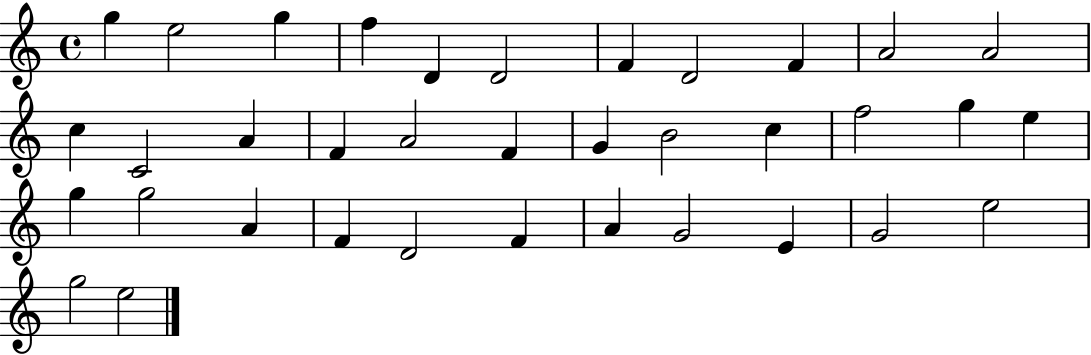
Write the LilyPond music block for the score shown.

{
  \clef treble
  \time 4/4
  \defaultTimeSignature
  \key c \major
  g''4 e''2 g''4 | f''4 d'4 d'2 | f'4 d'2 f'4 | a'2 a'2 | \break c''4 c'2 a'4 | f'4 a'2 f'4 | g'4 b'2 c''4 | f''2 g''4 e''4 | \break g''4 g''2 a'4 | f'4 d'2 f'4 | a'4 g'2 e'4 | g'2 e''2 | \break g''2 e''2 | \bar "|."
}